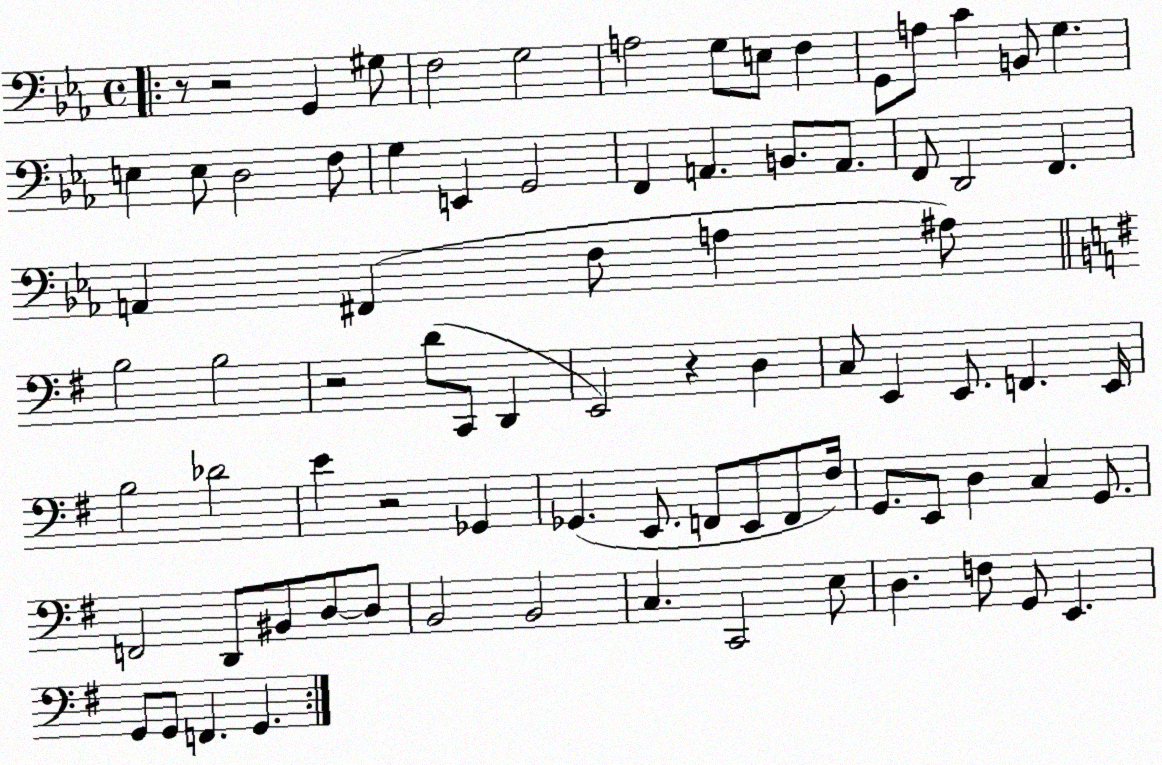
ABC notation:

X:1
T:
M:C
L:1/8
K:Eb clef=bass
|: z z4 G,,2 ^G, | F,4 G,4 | =A,4 G, =E, F,2 | G,, =A, C2 =B,, G,3 |
=E,2 =E, D,4 F, | G,2 =E,,2 G,,4 | F,,2 =A,,3 =B,,3/2 =A,,3/2 | F,, D,,4 F,,3 |
=A,,2 (^F,,2 =F, =A,2 ^A,) ||
K:G clef=bass
B,4 B,4 | z4 (D C,, D,,2 | E,,4) z2 D,2 | C, E,,2 E,,3/2 =F,,3 E,,/2 |
B,4 _D4 | E2 z4 _G,,2 | (_G,,3 E,,3/2 =F,, E,, =F,, ^F,/2) | G,,3/2 E,, D,2 C,2 G,,3/2 |
=F,,4 D,, ^B,, D,- D, | B,,4 B,,4 | C,3 C,,4 E, | D,3 =F, G,, E,,3 |
G,, G,, =F,,3 G,,3 :|